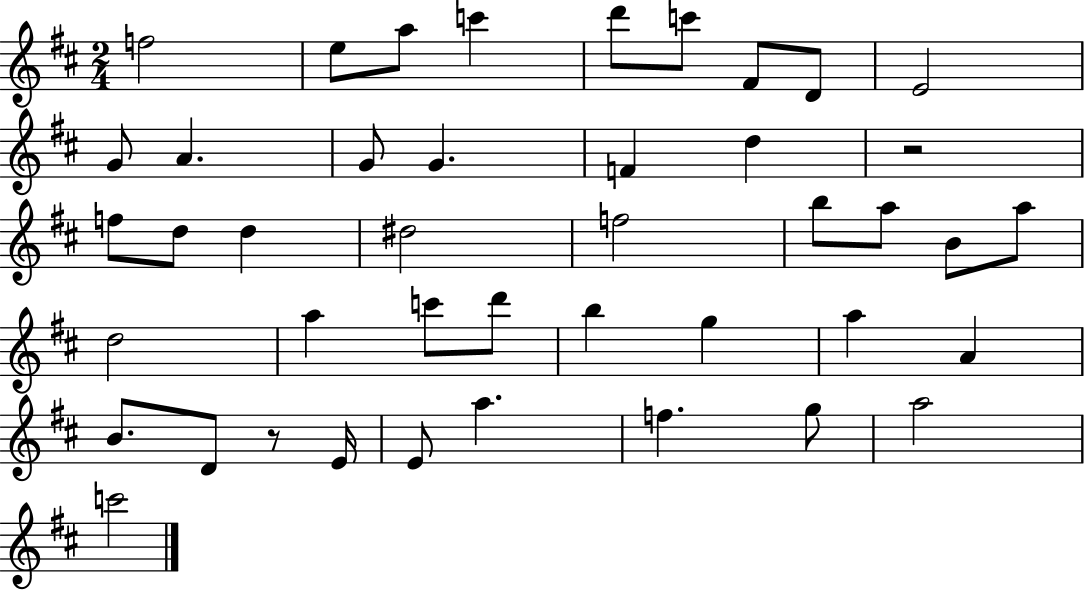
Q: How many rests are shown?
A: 2